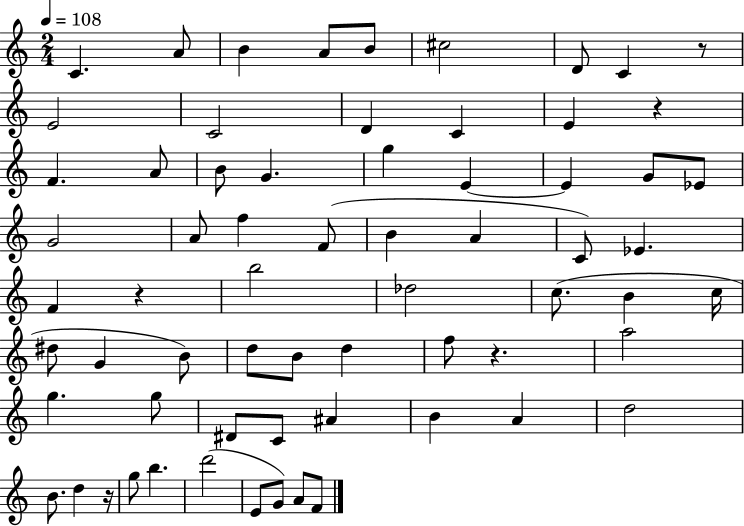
X:1
T:
M:2/4
L:1/8
Q:1/4=108
K:C
C3 A | B2 A B | ^c4 | D C2 z |
E4 | C4 | D2 C2 | E2 z2 |
F3 A | B G3 | g2 E2- | E2 G _E |
G4 | A f2 (F | B2 A2 | C) _E3 |
F2 z2 | b4 | _d4 | (c3/2 B2 c/2 |
^d G2 B) | d B d2 | f z3 | a4 |
g3 g | ^D C ^A2 | B2 A2 | d4 |
B3/2 d2 z/2 | g b3 | (d'4 | E G) A F |]